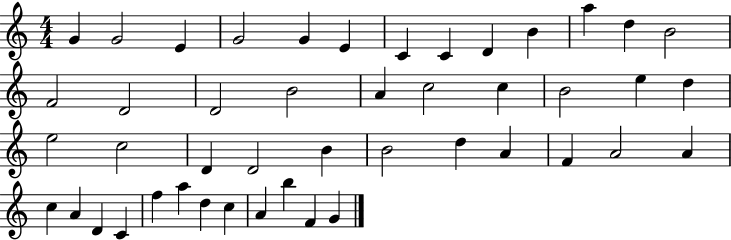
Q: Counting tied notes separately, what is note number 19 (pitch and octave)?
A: C5